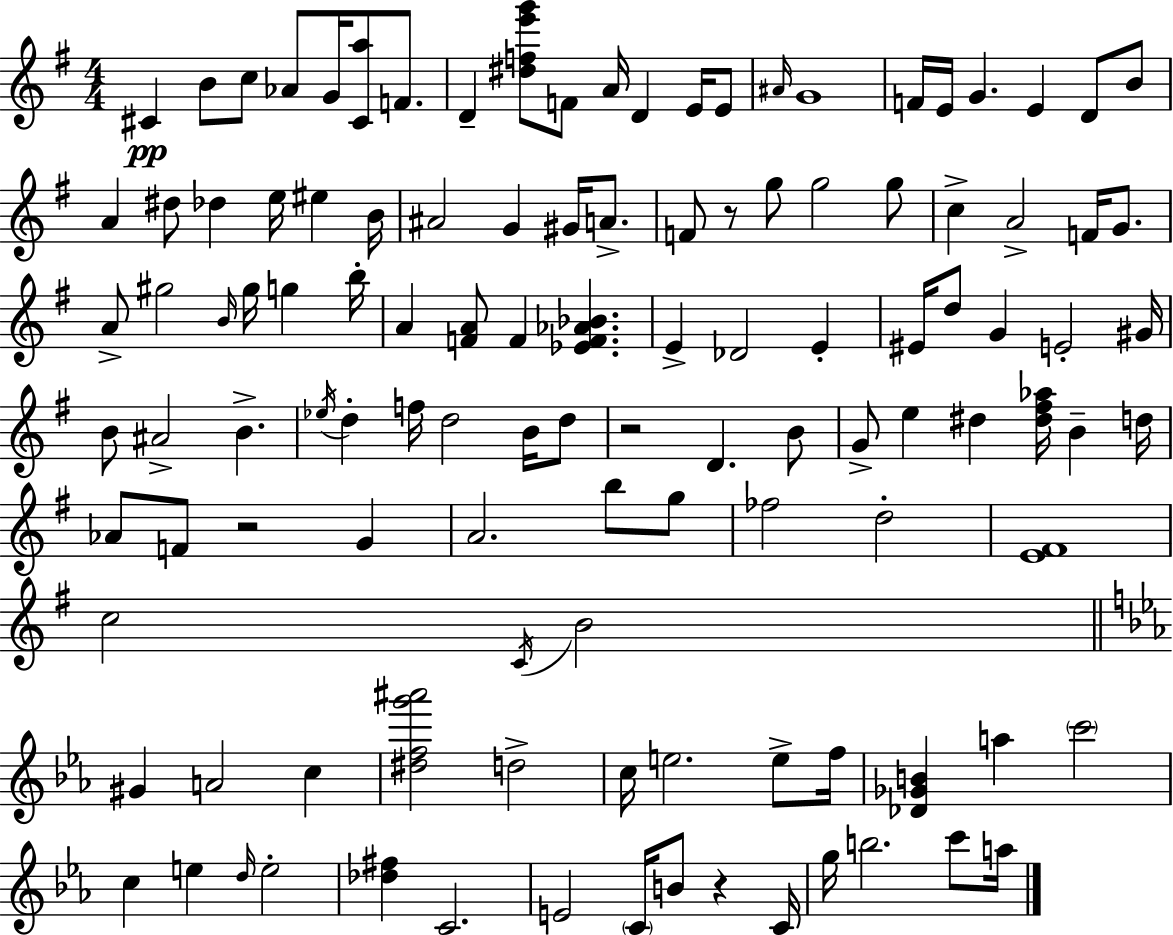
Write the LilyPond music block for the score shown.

{
  \clef treble
  \numericTimeSignature
  \time 4/4
  \key e \minor
  cis'4\pp b'8 c''8 aes'8 g'16 <cis' a''>8 f'8. | d'4-- <dis'' f'' e''' g'''>8 f'8 a'16 d'4 e'16 e'8 | \grace { ais'16 } g'1 | f'16 e'16 g'4. e'4 d'8 b'8 | \break a'4 dis''8 des''4 e''16 eis''4 b'16 | ais'2 g'4 gis'16 a'8.-> | f'8 r8 g''8 g''2 g''8 | c''4-> a'2-> f'16 g'8. | \break a'8-> gis''2 \grace { b'16 } gis''16 g''4 b''16-. | a'4 <f' a'>8 f'4 <ees' f' aes' bes'>4. | e'4-> des'2 e'4-. | eis'16 d''8 g'4 e'2-. gis'16 | \break b'8 ais'2-> b'4.-> | \acciaccatura { ees''16 } d''4-. f''16 d''2 b'16 d''8 | r2 d'4. b'8 | g'8-> e''4 dis''4 <dis'' fis'' aes''>16 b'4-- d''16 | \break aes'8 f'8 r2 g'4 | a'2. b''8 g''8 | fes''2 d''2-. | <e' fis'>1 | \break c''2 \acciaccatura { c'16 } b'2 | \bar "||" \break \key ees \major gis'4 a'2 c''4 | <dis'' f'' g''' ais'''>2 d''2-> | c''16 e''2. e''8-> f''16 | <des' ges' b'>4 a''4 \parenthesize c'''2 | \break c''4 e''4 \grace { d''16 } e''2-. | <des'' fis''>4 c'2. | e'2 \parenthesize c'16 b'8 r4 c'16 | g''16 b''2. c'''8 a''16 | \break \bar "|."
}